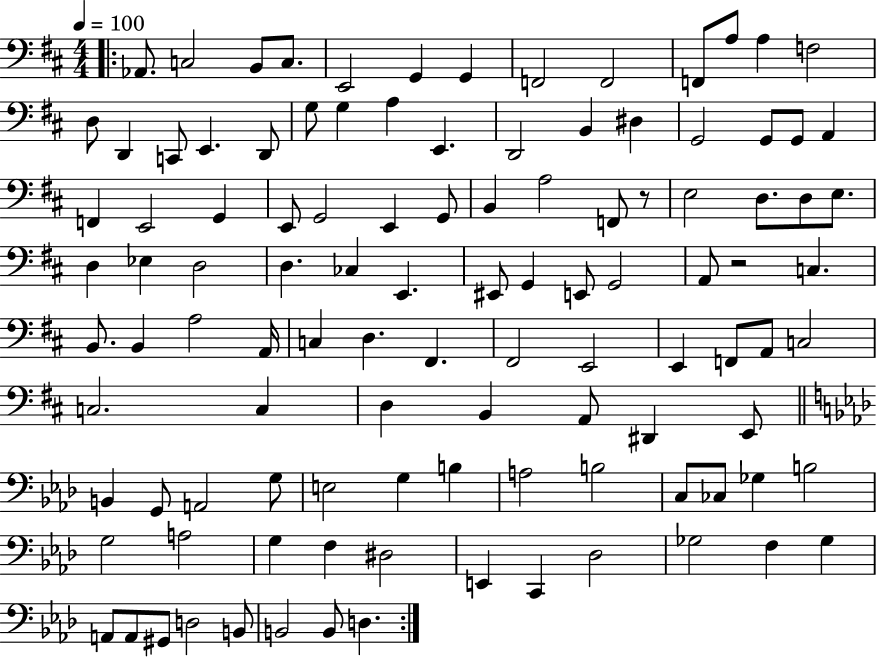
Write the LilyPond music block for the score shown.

{
  \clef bass
  \numericTimeSignature
  \time 4/4
  \key d \major
  \tempo 4 = 100
  \repeat volta 2 { \bar ".|:" aes,8. c2 b,8 c8. | e,2 g,4 g,4 | f,2 f,2 | f,8 a8 a4 f2 | \break d8 d,4 c,8 e,4. d,8 | g8 g4 a4 e,4. | d,2 b,4 dis4 | g,2 g,8 g,8 a,4 | \break f,4 e,2 g,4 | e,8 g,2 e,4 g,8 | b,4 a2 f,8 r8 | e2 d8. d8 e8. | \break d4 ees4 d2 | d4. ces4 e,4. | eis,8 g,4 e,8 g,2 | a,8 r2 c4. | \break b,8. b,4 a2 a,16 | c4 d4. fis,4. | fis,2 e,2 | e,4 f,8 a,8 c2 | \break c2. c4 | d4 b,4 a,8 dis,4 e,8 | \bar "||" \break \key aes \major b,4 g,8 a,2 g8 | e2 g4 b4 | a2 b2 | c8 ces8 ges4 b2 | \break g2 a2 | g4 f4 dis2 | e,4 c,4 des2 | ges2 f4 ges4 | \break a,8 a,8 gis,8 d2 b,8 | b,2 b,8 d4. | }
}